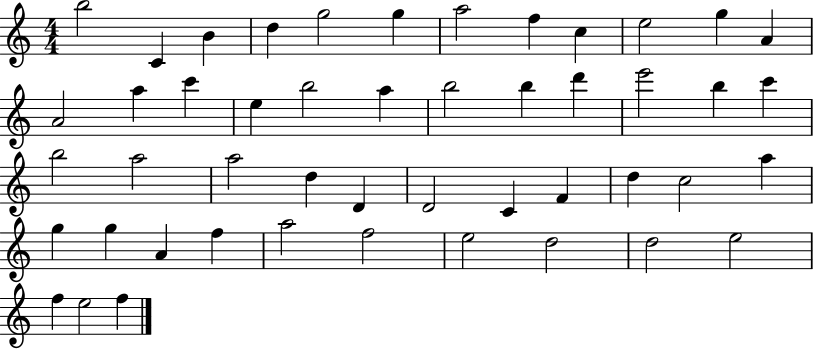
B5/h C4/q B4/q D5/q G5/h G5/q A5/h F5/q C5/q E5/h G5/q A4/q A4/h A5/q C6/q E5/q B5/h A5/q B5/h B5/q D6/q E6/h B5/q C6/q B5/h A5/h A5/h D5/q D4/q D4/h C4/q F4/q D5/q C5/h A5/q G5/q G5/q A4/q F5/q A5/h F5/h E5/h D5/h D5/h E5/h F5/q E5/h F5/q